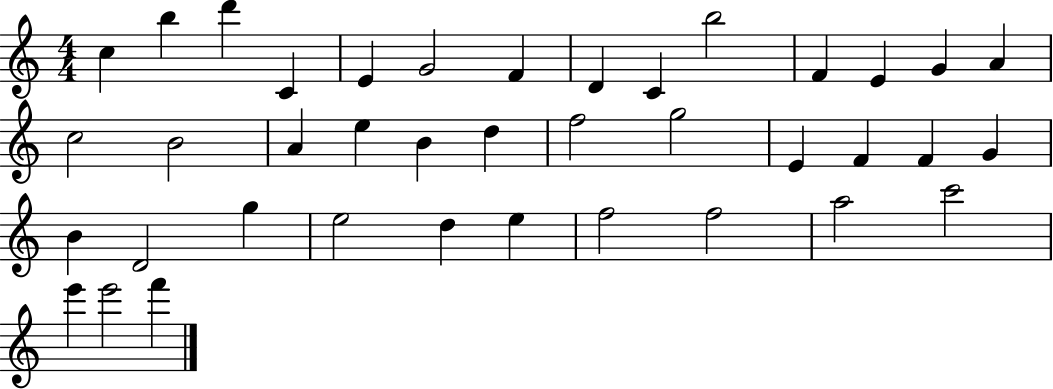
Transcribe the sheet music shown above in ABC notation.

X:1
T:
M:4/4
L:1/8
K:C
c2 b2 d'2 C2 | E2 G4 F2 | D2 C2 b4 | F2 E2 G2 A2 |
c4 B4 | A2 e2 B2 d2 | f4 g4 | E2 F2 F2 G2 |
B2 D4 g2 | e4 d2 e2 | f4 f4 | a4 c'4 |
e'2 e'4 f'2 |]